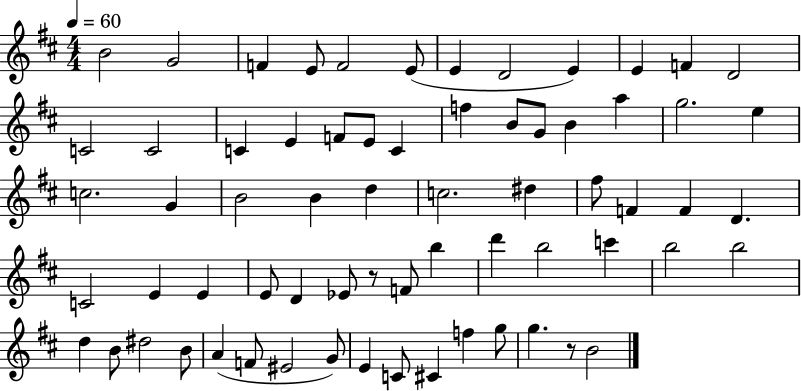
B4/h G4/h F4/q E4/e F4/h E4/e E4/q D4/h E4/q E4/q F4/q D4/h C4/h C4/h C4/q E4/q F4/e E4/e C4/q F5/q B4/e G4/e B4/q A5/q G5/h. E5/q C5/h. G4/q B4/h B4/q D5/q C5/h. D#5/q F#5/e F4/q F4/q D4/q. C4/h E4/q E4/q E4/e D4/q Eb4/e R/e F4/e B5/q D6/q B5/h C6/q B5/h B5/h D5/q B4/e D#5/h B4/e A4/q F4/e E#4/h G4/e E4/q C4/e C#4/q F5/q G5/e G5/q. R/e B4/h